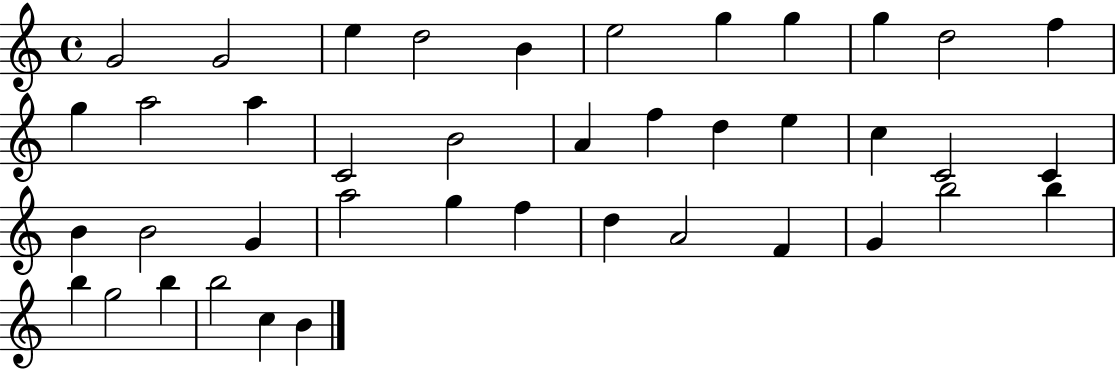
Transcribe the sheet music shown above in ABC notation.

X:1
T:
M:C
L:1/8
K:C
G4 G4 | e2 d4 B2 | e4 g2 g2 | g2 d4 f2 |
g2 a4 a2 | C4 B4 | A2 f2 d2 e2 | c2 C4 C2 |
B2 B4 G2 | a4 g2 f2 | d2 A4 F2 | G2 b4 b2 |
b2 g4 b2 | b4 c2 B2 |]